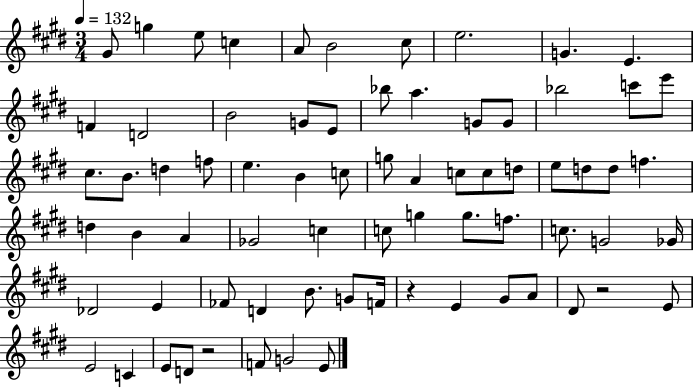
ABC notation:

X:1
T:
M:3/4
L:1/8
Q:1/4=132
K:E
G =g2 e =c2 | A B4 c | e6 | =G3 E3 |
=F2 =D4 | B4 =G E | _b a3 =G =G | _b4 =c' e' |
c3/2 B3/2 =d2 =f | e3 B2 =c | =g A2 =c =c =d | e =d =d =f3 |
=d2 B2 A2 | _G4 =c2 | =c =g2 =g3/2 =f3/2 | =c3/2 =G4 _G/2 |
_D4 E2 | _F =D2 B3/2 =G =F/2 | z2 E2 G A | D z4 E |
E4 =C2 | E =D z4 | =F =G4 E |]